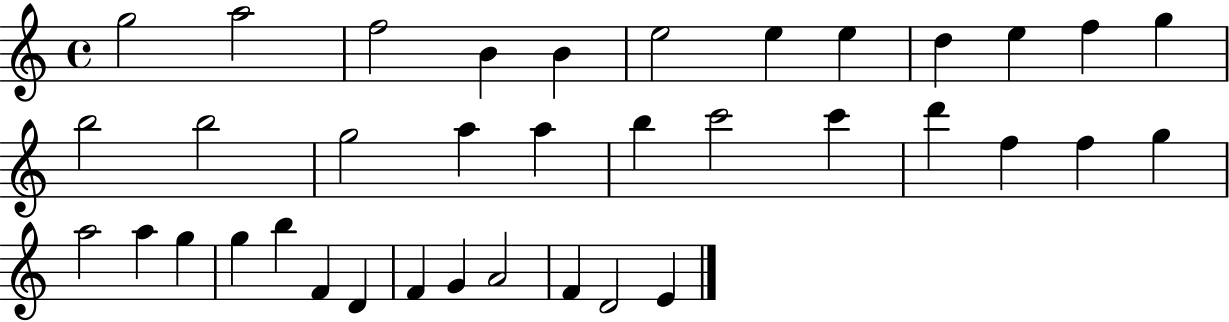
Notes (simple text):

G5/h A5/h F5/h B4/q B4/q E5/h E5/q E5/q D5/q E5/q F5/q G5/q B5/h B5/h G5/h A5/q A5/q B5/q C6/h C6/q D6/q F5/q F5/q G5/q A5/h A5/q G5/q G5/q B5/q F4/q D4/q F4/q G4/q A4/h F4/q D4/h E4/q